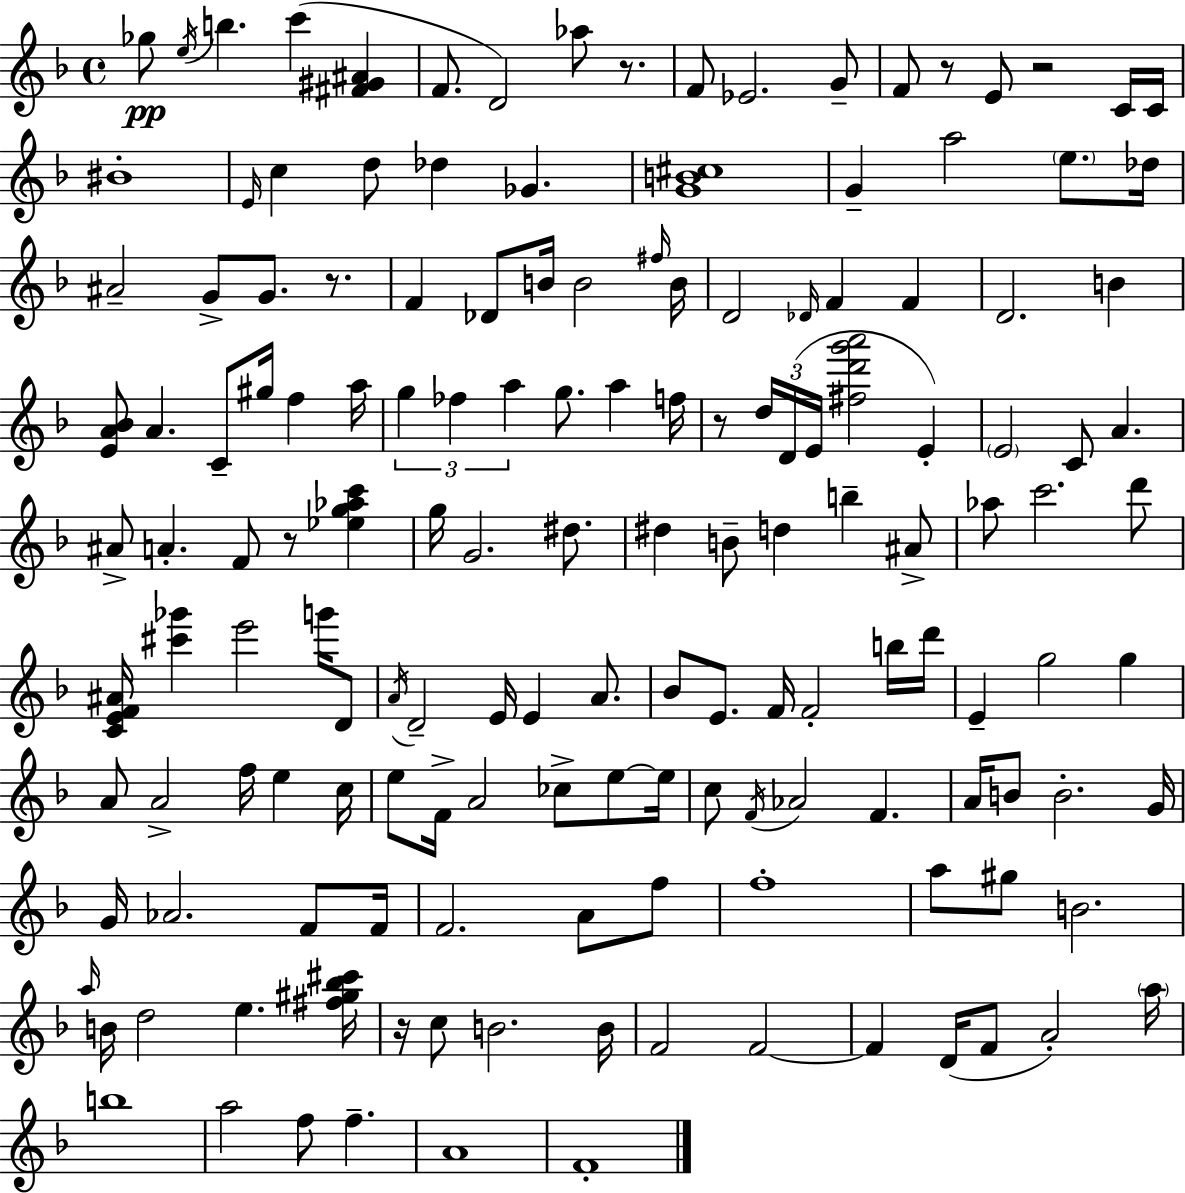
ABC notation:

X:1
T:
M:C
L:1/8
K:Dm
!pp!_g {/e/2} =b3 (c'2 [^F^G^A]2 | F3/2 D4) _a z3/2 | F _E6 !tenuto!G | F z E z4 C/2 C/2 |
.^B8 | {E/2} c2 d _d2 _G3 | [G=B^c]8 | !tenuto!G2 a4 e3/2 _d/2 |
!tenuto!^A4 !accent!G G3/2 z3/2 | F2 _D =B/2 =B4 {^f/2} =B/2 | D4 {_D/2} F2 F2 | D6 =B2 |
[EAB] A3 !tenuto!C ^g/2 f2 a/2 | (3g2 _f2 a2 g3/2 a2 =f/2 | z (3d/2 (D/2 E/2 [^fd'g'a']4 .E2) | E4 C A3 |
!accent!^A .=A3 F z [_eg_ac']2 | g/2 G6 ^d3/2 | ^d2 !tenuto!=B =d2 !tenuto!=b2 !accent!^A | _a c'6 d' |
[CEF^A]/2 [^c'_g']2 e'4 =g'/2 D | {/A/2} !tenuto!D4 E/2 E2 A3/2 | B E3/2 F/2 .F4 =b/2 d'/2 | !tenuto!E2 g4 g2 |
A !accent!A4 f/2 e2 c/2 | e !accent!F/2 A4 !accent!_c e- e/2 | c {/F/2} _A4 F3 | A/2 =B .=B6 G/2 |
G/2 _A6 F F/2 | F6 A f | .f8 | a ^g =B6 |
{a/2} =B/2 d4 e3 [^f^g_b^c']/2 | z/2 c =B6 =B/2 | F4 F4- | F2 (D/2 F .A4) a/2 |
=b8 | a4 f !tenuto!f3 | A8 | .F8 |]